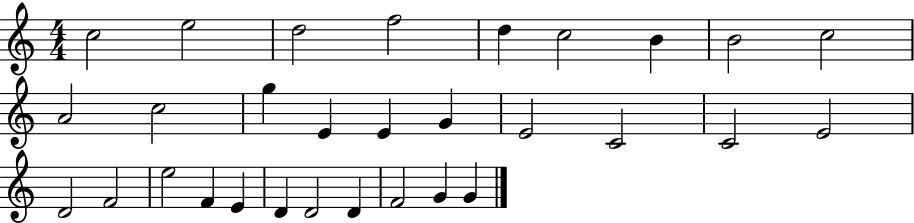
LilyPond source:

{
  \clef treble
  \numericTimeSignature
  \time 4/4
  \key c \major
  c''2 e''2 | d''2 f''2 | d''4 c''2 b'4 | b'2 c''2 | \break a'2 c''2 | g''4 e'4 e'4 g'4 | e'2 c'2 | c'2 e'2 | \break d'2 f'2 | e''2 f'4 e'4 | d'4 d'2 d'4 | f'2 g'4 g'4 | \break \bar "|."
}